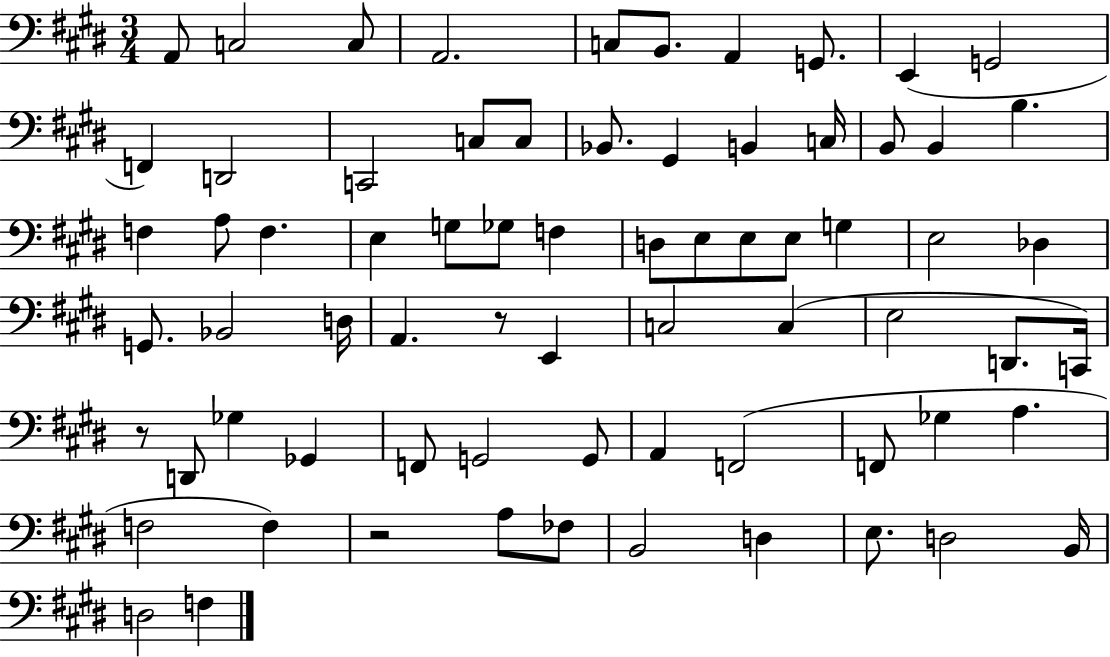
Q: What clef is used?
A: bass